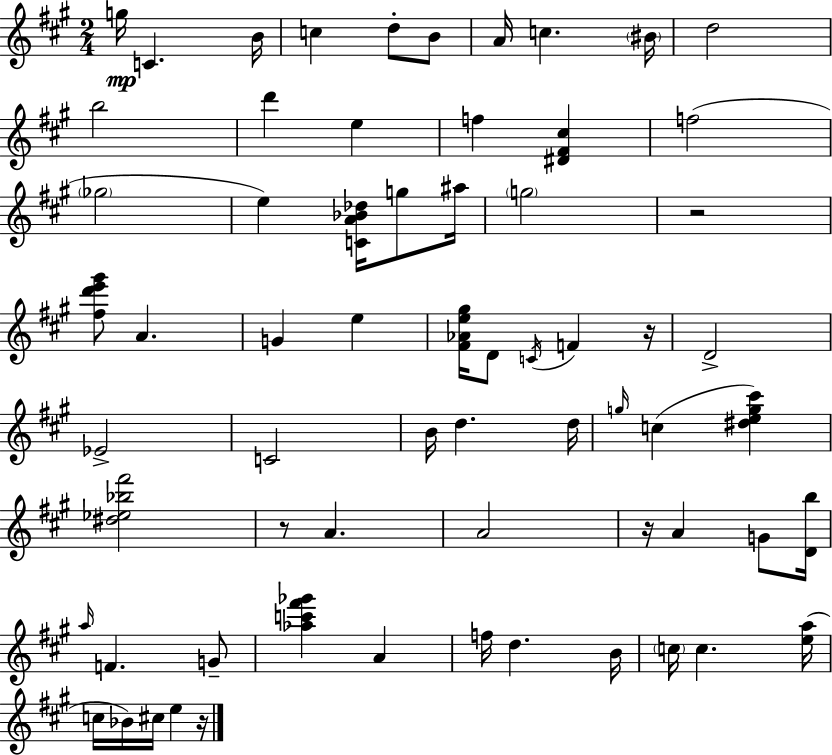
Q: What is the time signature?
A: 2/4